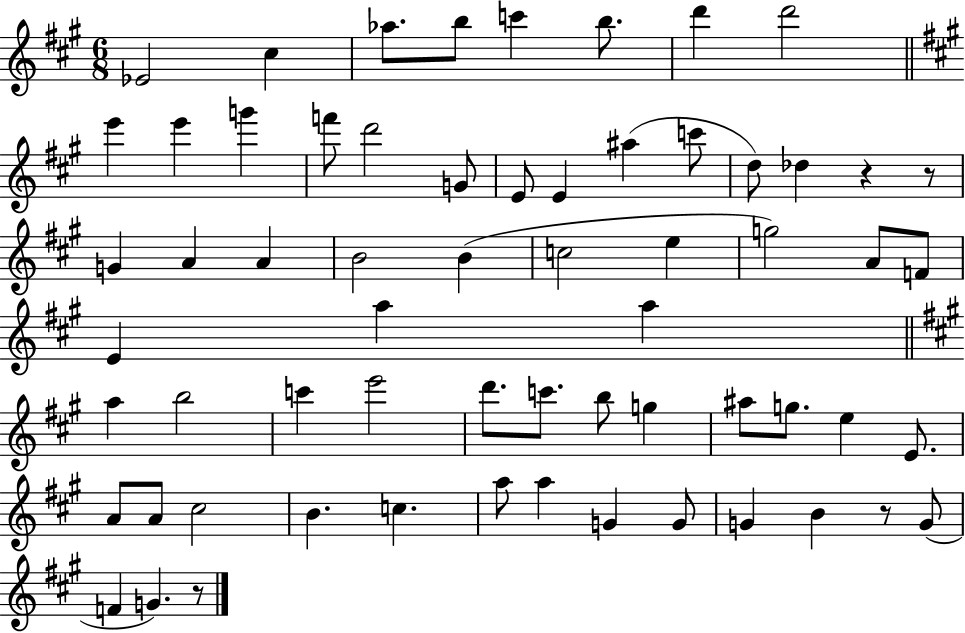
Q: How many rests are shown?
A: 4